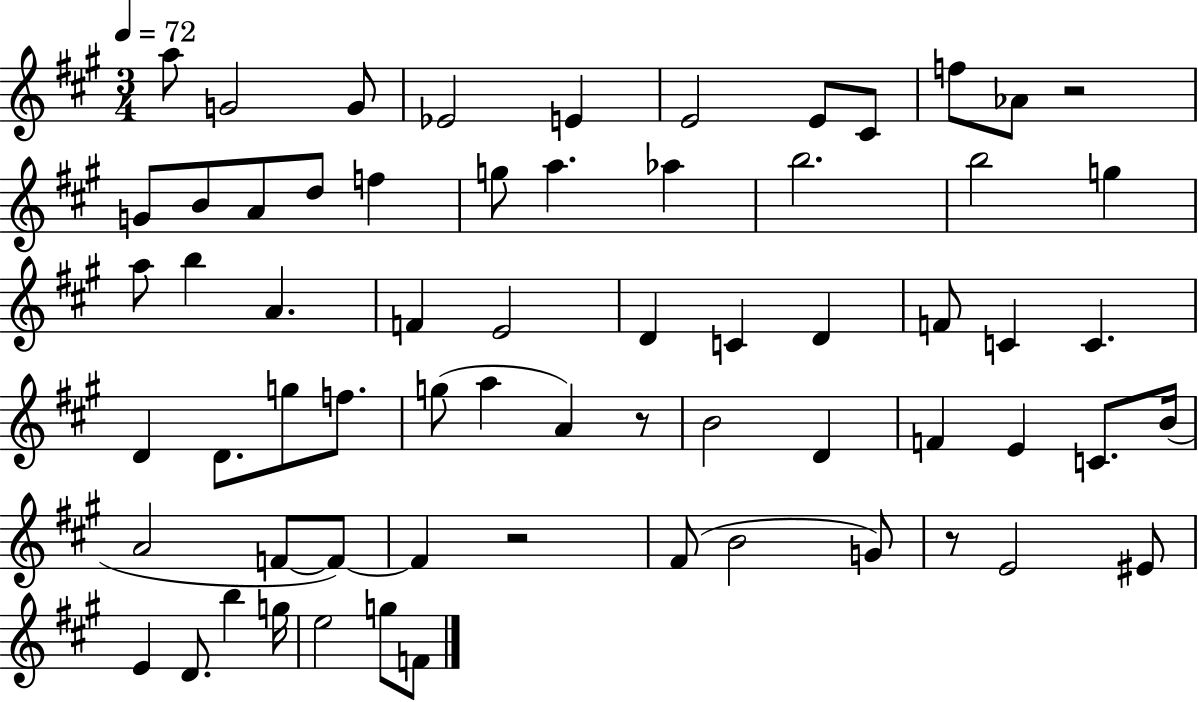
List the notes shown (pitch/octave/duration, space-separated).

A5/e G4/h G4/e Eb4/h E4/q E4/h E4/e C#4/e F5/e Ab4/e R/h G4/e B4/e A4/e D5/e F5/q G5/e A5/q. Ab5/q B5/h. B5/h G5/q A5/e B5/q A4/q. F4/q E4/h D4/q C4/q D4/q F4/e C4/q C4/q. D4/q D4/e. G5/e F5/e. G5/e A5/q A4/q R/e B4/h D4/q F4/q E4/q C4/e. B4/s A4/h F4/e F4/e F4/q R/h F#4/e B4/h G4/e R/e E4/h E#4/e E4/q D4/e. B5/q G5/s E5/h G5/e F4/e